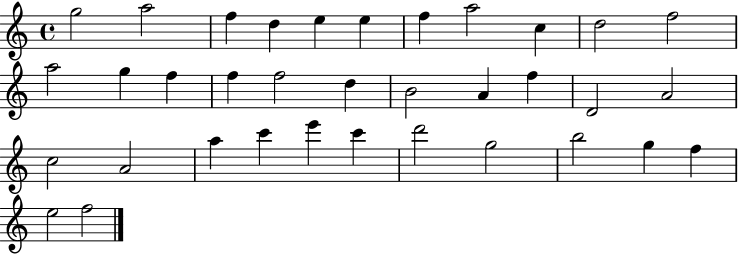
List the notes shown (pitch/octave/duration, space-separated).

G5/h A5/h F5/q D5/q E5/q E5/q F5/q A5/h C5/q D5/h F5/h A5/h G5/q F5/q F5/q F5/h D5/q B4/h A4/q F5/q D4/h A4/h C5/h A4/h A5/q C6/q E6/q C6/q D6/h G5/h B5/h G5/q F5/q E5/h F5/h